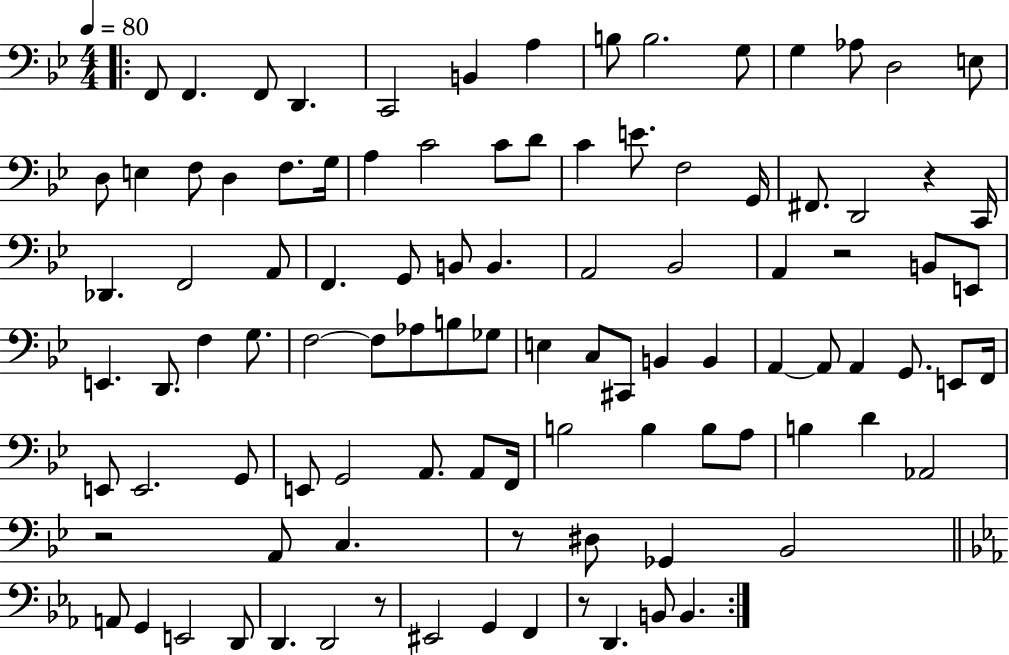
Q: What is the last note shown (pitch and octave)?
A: B2